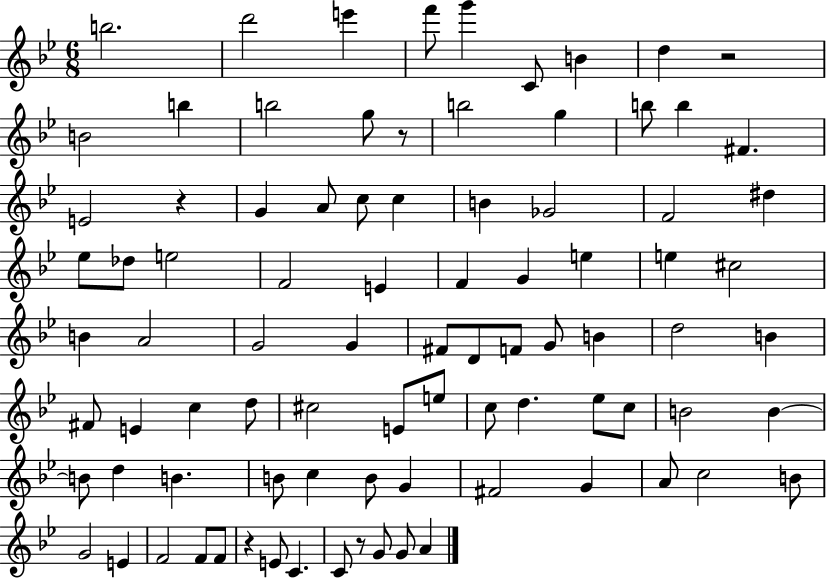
X:1
T:
M:6/8
L:1/8
K:Bb
=b6 | d'4 =e'2 | f' g'2 C =B2 | d2 z4 |
=B4 =b2 | =b4 g z | =b4 g2 | =b =b2 ^F3 |
=E4 z2 | G2 A c c2 | =B2 _G4 | F4 ^d2 |
e _d =e4 | F4 =E2 | F2 G2 =e2 | =e2 ^c4 |
=B2 A4 | G4 G2 | ^F D =F G =B2 | d4 =B2 |
^F =E2 c2 d | ^c4 =E =e | c d3 e c | =B4 =B2- |
=B d2 =B3 | =B c2 =B G2 | ^F4 G2 | A c4 =B |
G4 =E2 | F4 F F | z2 =E C3 | C z G G A2 |]